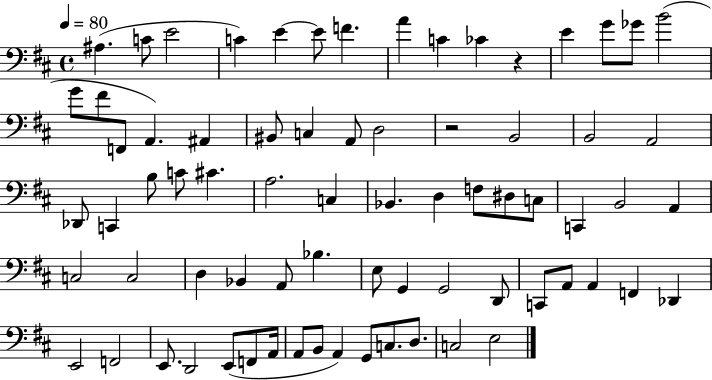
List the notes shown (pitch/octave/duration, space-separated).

A#3/q. C4/e E4/h C4/q E4/q E4/e F4/q. A4/q C4/q Cb4/q R/q E4/q G4/e Gb4/e B4/h G4/e F#4/e F2/e A2/q. A#2/q B#2/e C3/q A2/e D3/h R/h B2/h B2/h A2/h Db2/e C2/q B3/e C4/e C#4/q. A3/h. C3/q Bb2/q. D3/q F3/e D#3/e C3/e C2/q B2/h A2/q C3/h C3/h D3/q Bb2/q A2/e Bb3/q. E3/e G2/q G2/h D2/e C2/e A2/e A2/q F2/q Db2/q E2/h F2/h E2/e. D2/h E2/e F2/e A2/s A2/e B2/e A2/q G2/e C3/e. D3/e. C3/h E3/h